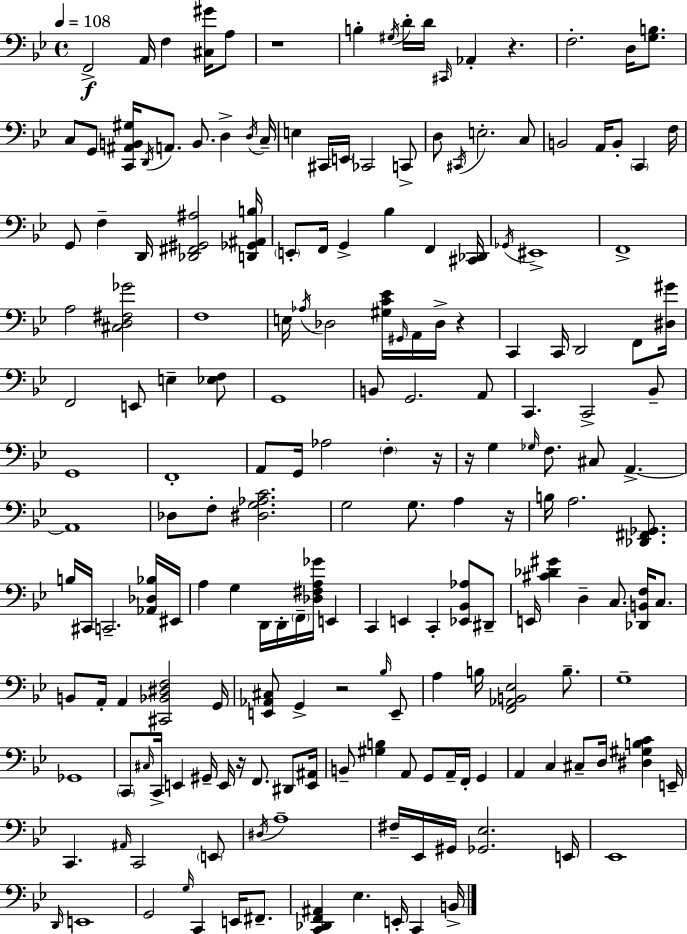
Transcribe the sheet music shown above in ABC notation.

X:1
T:
M:C
L:1/8
Q:1/4=108
K:Gm clef=bass
!f!!accent!F,,4 A,,/2 F,2 [^C,^G]/2 A, | z8 | .=B,2 {/^G,/2} .D/2 D/2 {^C,,/2} ._A,,2 z3 | .F,6 D,/2 [G,=B,]3/2 |
C, G,, [C,,^A,,=B,,^G,]/2 {/D,,/2} =A,,3/2 =B,,3/2 !accent!D,2 {/D,/2} !tenuto!C,/2 | =E,2 ^C,,/2 =E,,/2 _C,,4 !accent!=C,, | D, {/^C,,/2} .=E,6 =C, | =B,,4 A,,/2 .=B,, C,,2 F,/2 |
G,, !tenuto!F,2 D,,/2 [_D,,^F,,^G,,^A,]4 [=D,,_G,,^A,,=B,]/2 | .=E,, F,,/2 !accent!G,,2 B,2 F,,2 [^C,,_D,,]/2 | {/_G,,/2} !accent!^E,,8 | !accent!F,,8 |
A,4 [^C,D,^F,_G]4 | F,8 | =E,/2 {/_A,/2} _D,4 [^G,C_E]/2 {^G,,/2} =A,,/2 !accent!_D,/2 z2 | C,,2 C,,/2 D,,4 F,, [^D,^G]/2 |
F,,4 =E,, !tenuto!=E,2 [_E,F,] | G,,8 | =B,, G,,6 A,, | C,,3 !accent!C,,4 !tenuto!B,, |
G,,8 | .F,,8 | A,, G,,/2 _A,4 .F,2 z/2 | z/2 G,2 {_G,/2} F,3/2 ^C, !accent!A,,3- |
A,,8 | _D, .F, [^D,G,_A,C]6 | G,4 G,3/2 A,2 z/2 | =B,/2 A,6 [_D,,^F,,_G,,]3/2 |
=B,/2 ^C,,/2 !tenuto!=C,,6 [_A,,_D,_B,]/2 ^E,,/2 | A,2 G,2 D,,/2 .D,,/2 !tenuto!F,,/2 [_D,^F,A,_G]/2 =E,,2 | C,,2 =E,,2 .C,,2 [_E,,B,,_A,] !tenuto!^D,, | =E,,/2 [^C_D^G]2 !tenuto!=D,2 =C,3/2 [_D,,=B,,F,]/2 =C,3/2 |
=B,, .A,,/2 A,,2 [^C,,_B,,^D,F,]4 G,,/2 | [=E,,_A,,^C,] !accent!G,,2 z4 {B,/2} !tenuto!=E,, | A,2 =B,/2 [F,,_A,,=B,,E,]4 !tenuto!=B,3/2 | !tenuto!G,8 |
_G,,8 | C,, {^C,/2} !accent!=C,,/2 =E,,2 !tenuto!^G,,/2 =E,,/2 z/2 F,,3/2 ^D,, [=E,,^A,,]/2 | !tenuto!=B,, [^G,=B,]2 A,, =G,, !tenuto!A,,/2 .F,,/2 =G,,2 | A,,2 C,2 !tenuto!^C, D,/2 [^D,^G,=B,=C]2 !tenuto!=E,,/2 |
C,,3 {^A,,/2} C,,4 =E,, | {/^D,/2} !tenuto!A,8 | !tenuto!^F,/2 E,,/2 ^G,,/2 [_G,,E,]6 =E,,/2 | E,,8 |
{D,,/2} =E,,8 | G,,4 {G,/2} C,,2 =E,,/2 !tenuto!^F,,3/2 | [C,,_D,,F,,^A,,]2 E,3 .=E,,/2 C,,2 !accent!=B,,/2 |]